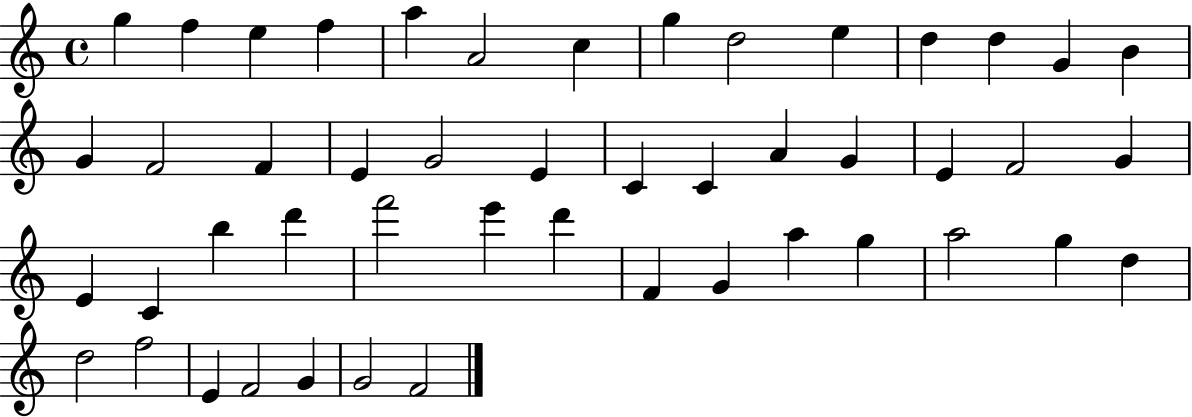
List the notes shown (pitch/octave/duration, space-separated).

G5/q F5/q E5/q F5/q A5/q A4/h C5/q G5/q D5/h E5/q D5/q D5/q G4/q B4/q G4/q F4/h F4/q E4/q G4/h E4/q C4/q C4/q A4/q G4/q E4/q F4/h G4/q E4/q C4/q B5/q D6/q F6/h E6/q D6/q F4/q G4/q A5/q G5/q A5/h G5/q D5/q D5/h F5/h E4/q F4/h G4/q G4/h F4/h